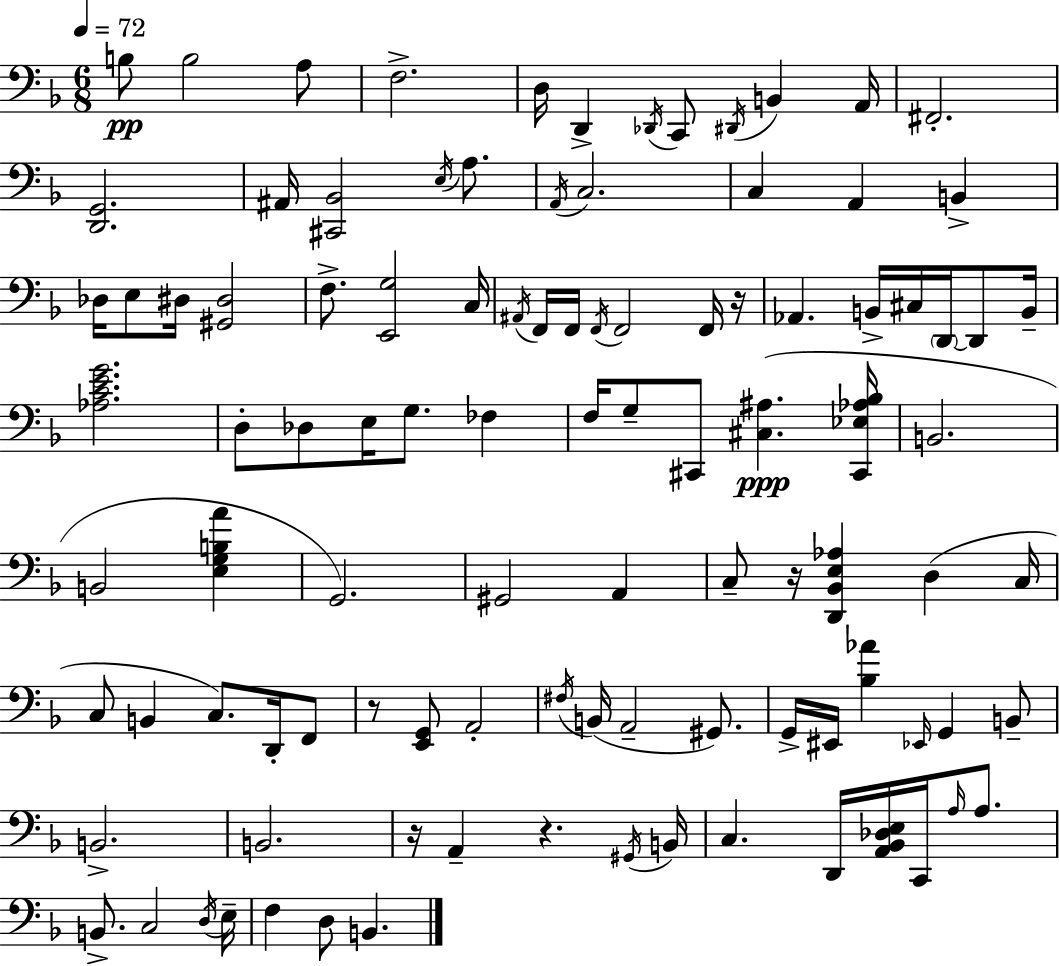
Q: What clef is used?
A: bass